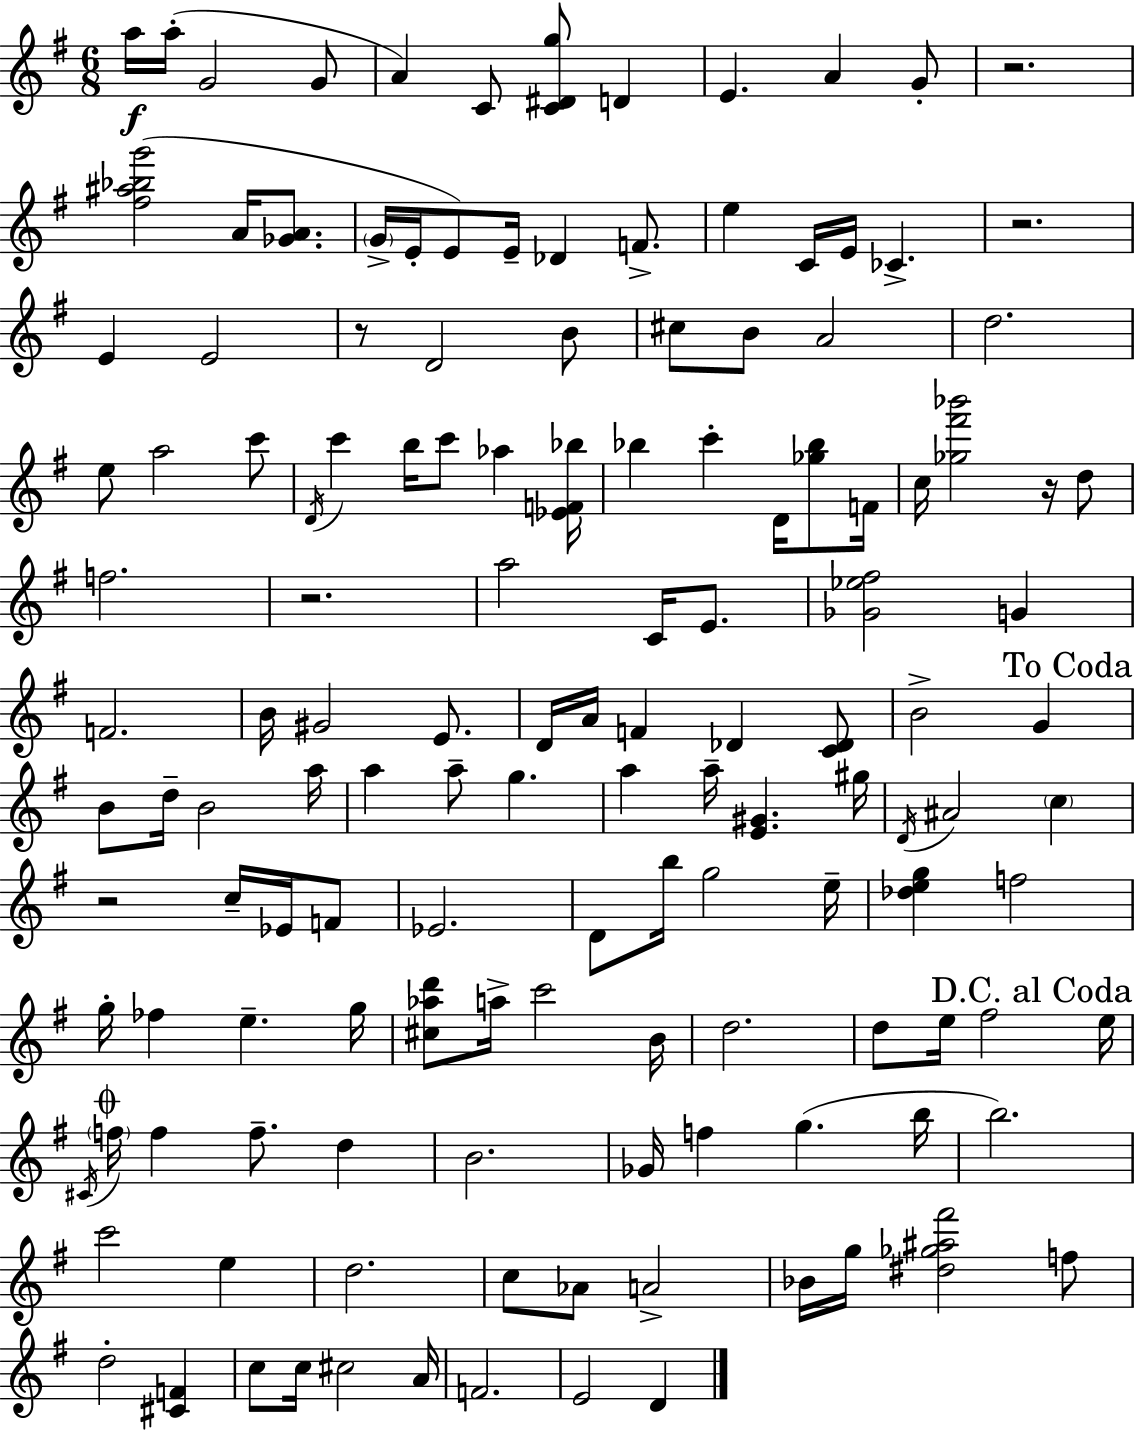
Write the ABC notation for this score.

X:1
T:
M:6/8
L:1/8
K:G
!f!a/2 (.a/2 G4 G | A2) C [C^Dg] =D2 | E3 A2 .G | z6 |
([f^a_bg']4 =A/2 [_G=A]3/2 | !accent!G/2 .E/2 E) !tenuto!E/2 _D2 !accent!=F3/2 | e2 C/2 E/2 !accent!_C3 | z6 |
E2 E4 | z D4 B | ^c B A4 | d6 |
e a4 c' | {/D/2} c'2 b/2 c' _a2 [_E=F_b]/2 | _b2 .c'2 D/2 [_g_b] =F/2 | c/2 [_gf'_b']4 z/2 d |
=f6 | z6 | a4 C/2 E3/2 | [_G_ef]4 =G2 |
=F6 | B/2 ^G4 E3/2 | D/2 A/2 =F2 _D2 [C_D] | !accent!B4 G2 "^To Coda"|
B !tenuto!d/2 B4 a/2 | a2 !tenuto!a g3 | a2 !tenuto!a/2 [E^G]3 ^g/2 | {/D/2} ^A4 c2 |
z4 !tenuto!c/2 _E/2 =F | _E6 | D b/2 g4 !tenuto!e/2 | [_deg]2 =f4 |
.g/2 _f2 !tenuto!e3 g/2 | [^c_ad'] !accent!=a/2 =c'4 B/2 | d6 | d e/2 f4 e/2 "^D.C. al Coda"|
{/^C/2} !coda!=f/2 =f2 !tenuto!=f3/2 d2 | B6 | _G/2 =f2 (=g3 b/2 | b6) |
c'4 e2 | d6 | c _A !accent!=A4 | _B/2 g/2 [^d_g^af']4 =f |
.d4 [^C=F]2 | c c/2 ^c4 A/2 | =F6 | E4 D2 |]